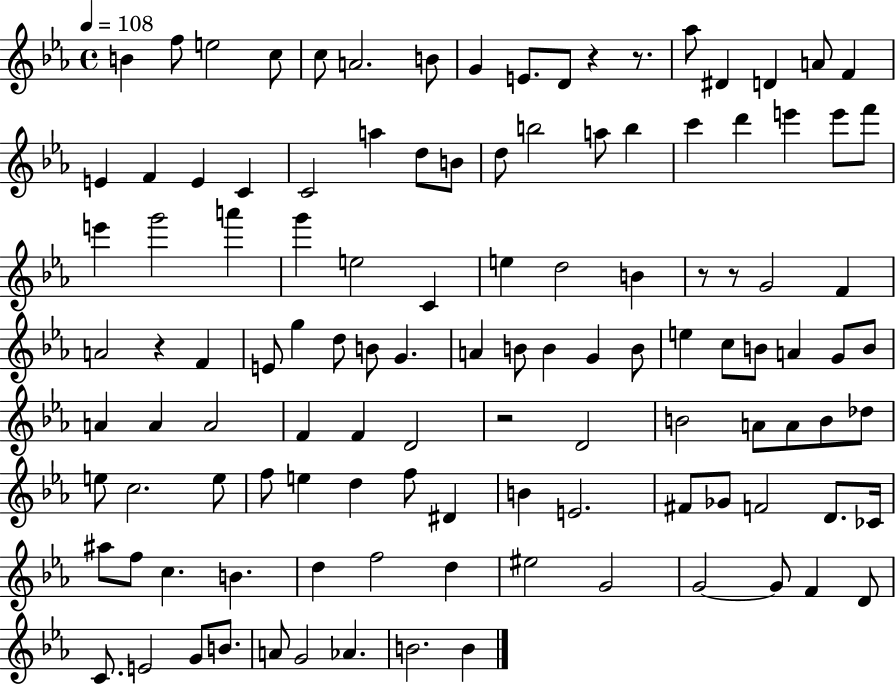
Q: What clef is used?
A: treble